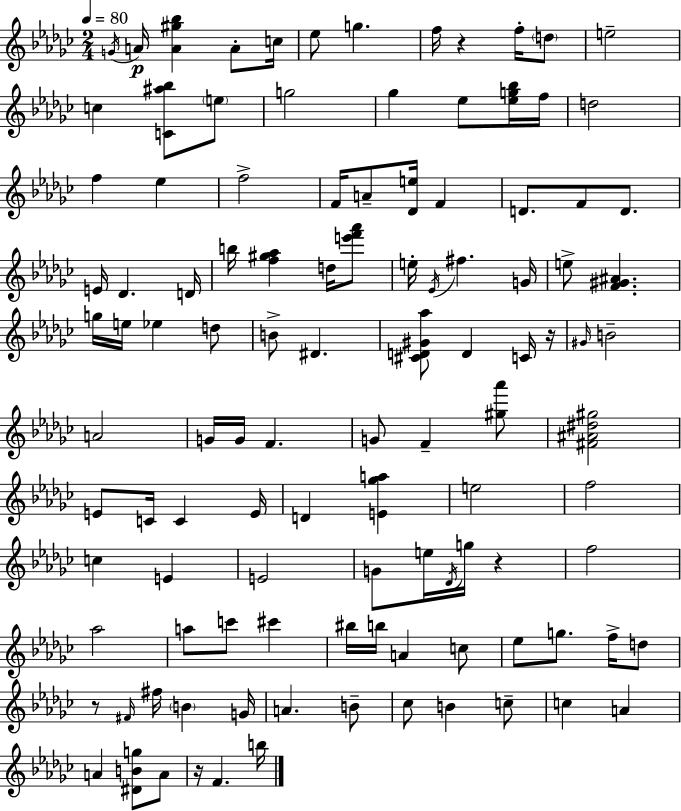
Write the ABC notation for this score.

X:1
T:
M:2/4
L:1/8
Q:1/4=80
K:Ebm
{/=G/2} !p!=A/2 [=A^gb]2 .=A =c/2 | e =g3 | f/2 z2 .f/2 =d | !tenuto!=e4 |
=c2 [=C^ab] =e | =g4 | g2 e [e=gb]/2 f/2 | =d4 |
f2 e2 | !accent!f4 | F/2 !tenuto!=A [D=e]/2 F2 | =D3/2 F =D3/2 |
=E/2 D3 =D/2 | =b/2 [f^ga]2 =d/2 [=e'f'a'] | .=e/2 {/_E/2} ^f3 =G/2 | !accent!=e [F^G^A]3 |
=g/2 =e/2 _e2 =d | !accent!=B ^D3 | [^C=D^Ga] =D2 =C/2 z/2 | {^G/2} !tenuto!=B4 |
=A4 | =G/2 =G/2 F3 | =G !tenuto!F2 [^ga'] | [^F^A^d^g]4 |
=E =C/2 =C2 =E/2 | =D2 [=Eg=a]2 | =e4 | f4 |
=c2 =E2 | =E4 | =G =e/2 {/D/2} =g/2 z2 | f4 |
a4 | =a =c' ^c'2 | ^b/2 =b/2 =A2 =c | e =g3/2 !accent!f/2 =d |
z {^F/2} ^f/2 =B2 =G/2 | =A3 !tenuto!=B | c =B2 !tenuto!=c | =c2 =A2 |
=A2 [^D=B=g] =A | z/2 F3 =b/2 |]